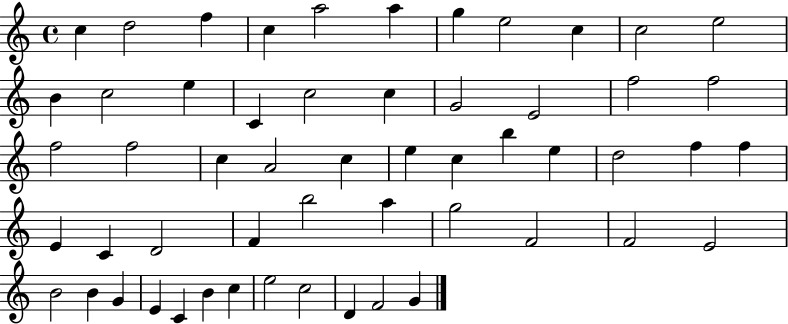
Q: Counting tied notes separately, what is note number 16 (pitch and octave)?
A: C5